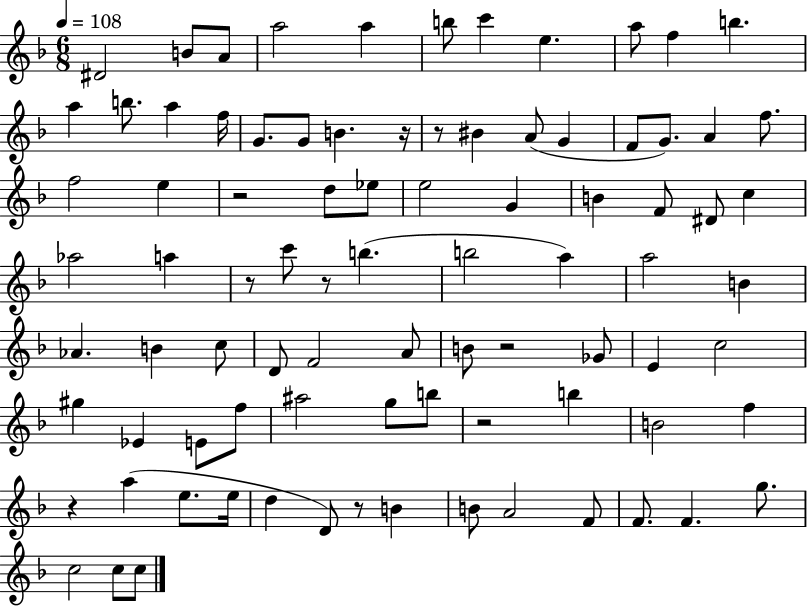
X:1
T:
M:6/8
L:1/8
Q:1/4=108
K:F
^D4 =B A | a4 a2 | =b c'2 e3 | a f2 =b3 |
a2 =b3/2 a2 f/2 | G3/2 G =B3 z/2 | z ^B2 (A G2 | F G3/2) A2 f3/2 |
f4 e2 | z4 d _e | e4 G2 | =B2 F ^D c2 |
_a4 =a2 | z c' z (=b3 | =b4 a2) | a4 =B2 |
_A3 =B2 c | D F4 A | =B z4 _G | E2 c4 |
^g2 _E2 =E f | ^a4 g =b | z4 =b2 | =B4 f2 |
z2 (a2 e3/2 e/2 | d2 D) z =B2 | =B A4 F | F3/2 F3 g3/2 |
c4 c c |]